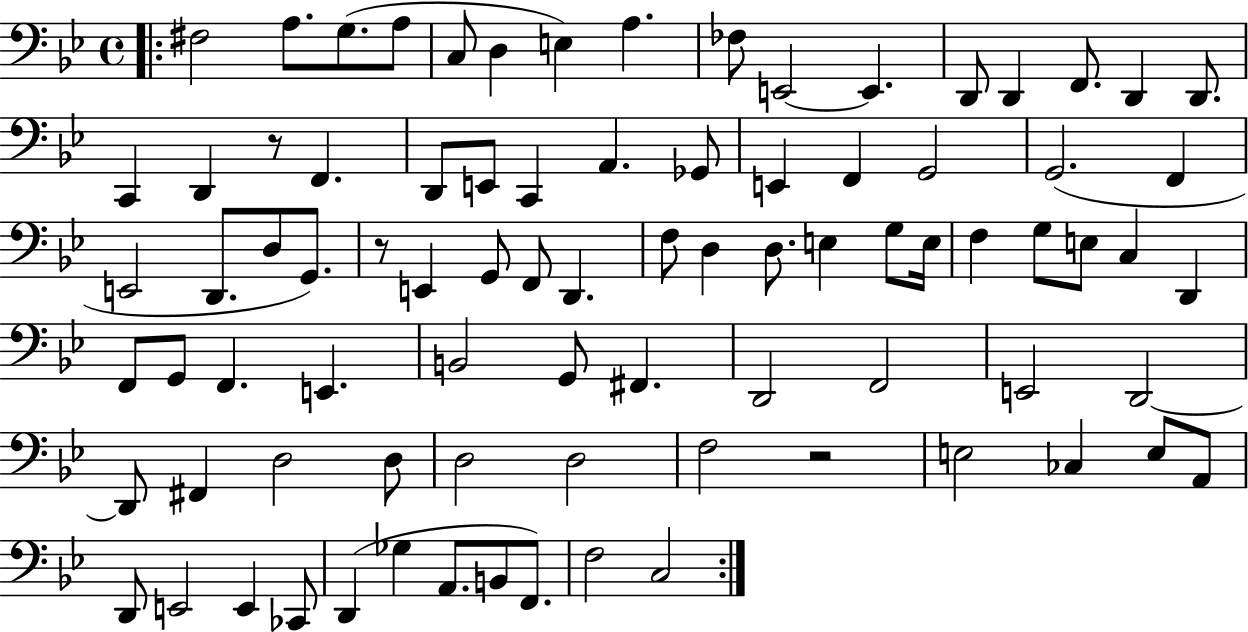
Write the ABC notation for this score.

X:1
T:
M:C
L:1/8
K:Bb clef=bass
|: ^F,4 A,3/2 (G,3/2 A, | C, D,2 =E,2) A,3 | _F, =E,,4- =E,,3 | D,, D,,2 F,,3/2 D,,2 D,,3/2 |
C,,2 D,,2 z F,,3 | D,, =E,, C,,2 A,,3 _G,, | =E,,2 F,,2 G,,4 | (G,,6 F,,2 |
=E,,4 D,,3/2 D, G,,3/2) | z =E,,2 G,, F,, D,,3 | F, D,2 D,3/2 =E,2 G, =E,/2 | F,2 G, =E, C,2 D,,2 |
F,, G,, F,,3 =E,,3 | =B,,4 G,, ^F,,3 | D,,4 F,,4 | =E,,4 D,,4- |
D,, ^F,,2 D,4 D, | D,4 D,4 | F,4 z4 | =E,4 _C,2 =E, A,, |
D,, =E,,4 =E,,2 _C,, | (D,,2 _G,2 A,,3/2 =B,, F,,3/2) | F,4 C,4 :|